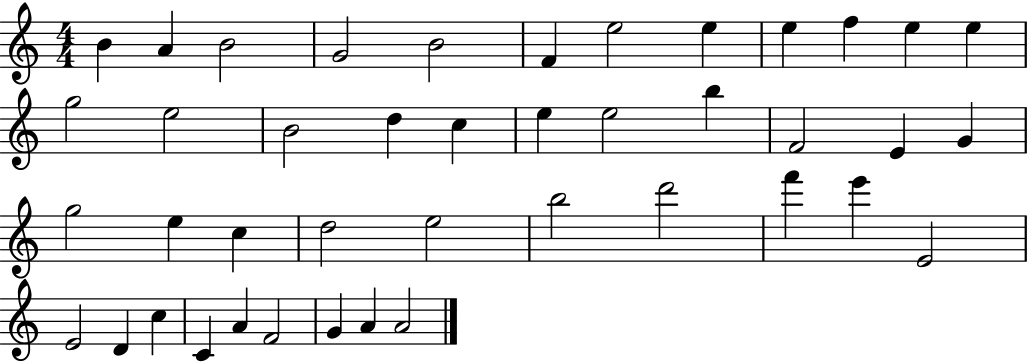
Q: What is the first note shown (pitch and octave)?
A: B4